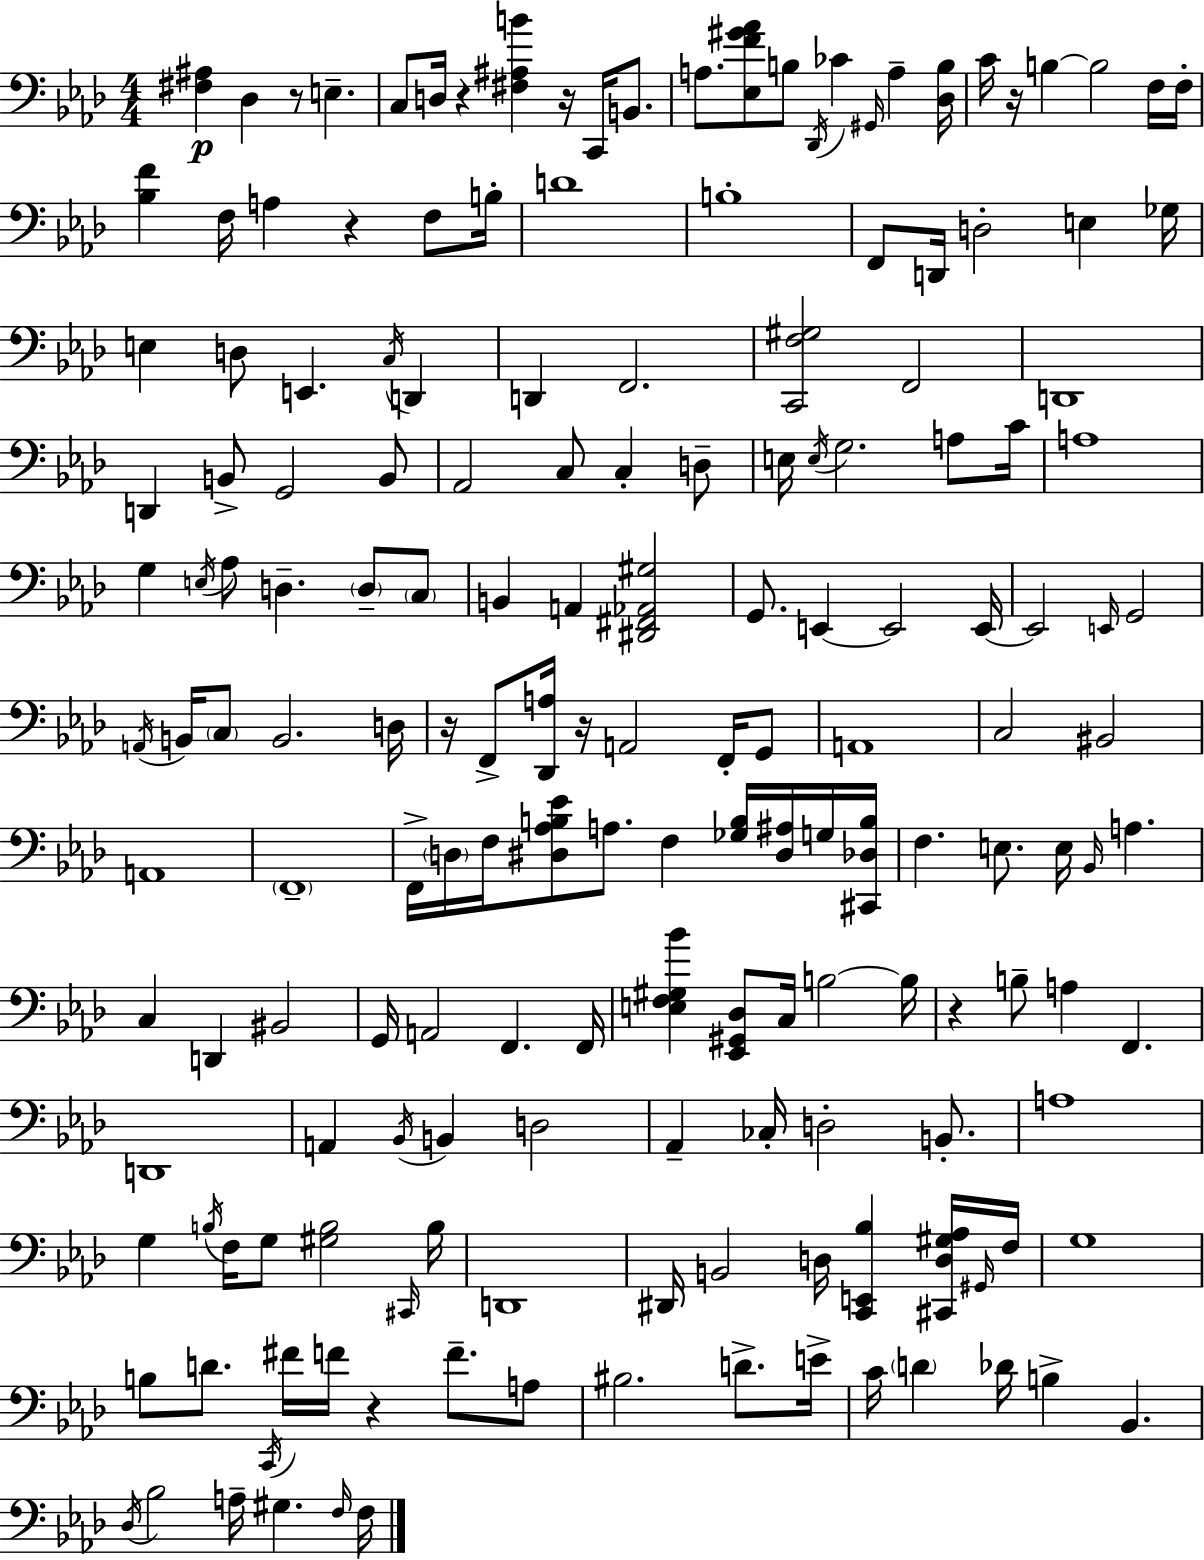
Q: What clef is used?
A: bass